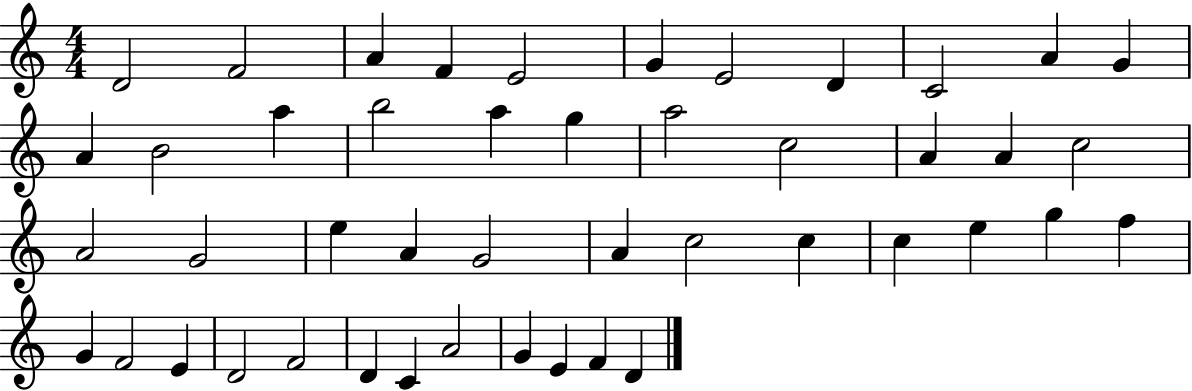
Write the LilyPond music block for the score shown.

{
  \clef treble
  \numericTimeSignature
  \time 4/4
  \key c \major
  d'2 f'2 | a'4 f'4 e'2 | g'4 e'2 d'4 | c'2 a'4 g'4 | \break a'4 b'2 a''4 | b''2 a''4 g''4 | a''2 c''2 | a'4 a'4 c''2 | \break a'2 g'2 | e''4 a'4 g'2 | a'4 c''2 c''4 | c''4 e''4 g''4 f''4 | \break g'4 f'2 e'4 | d'2 f'2 | d'4 c'4 a'2 | g'4 e'4 f'4 d'4 | \break \bar "|."
}